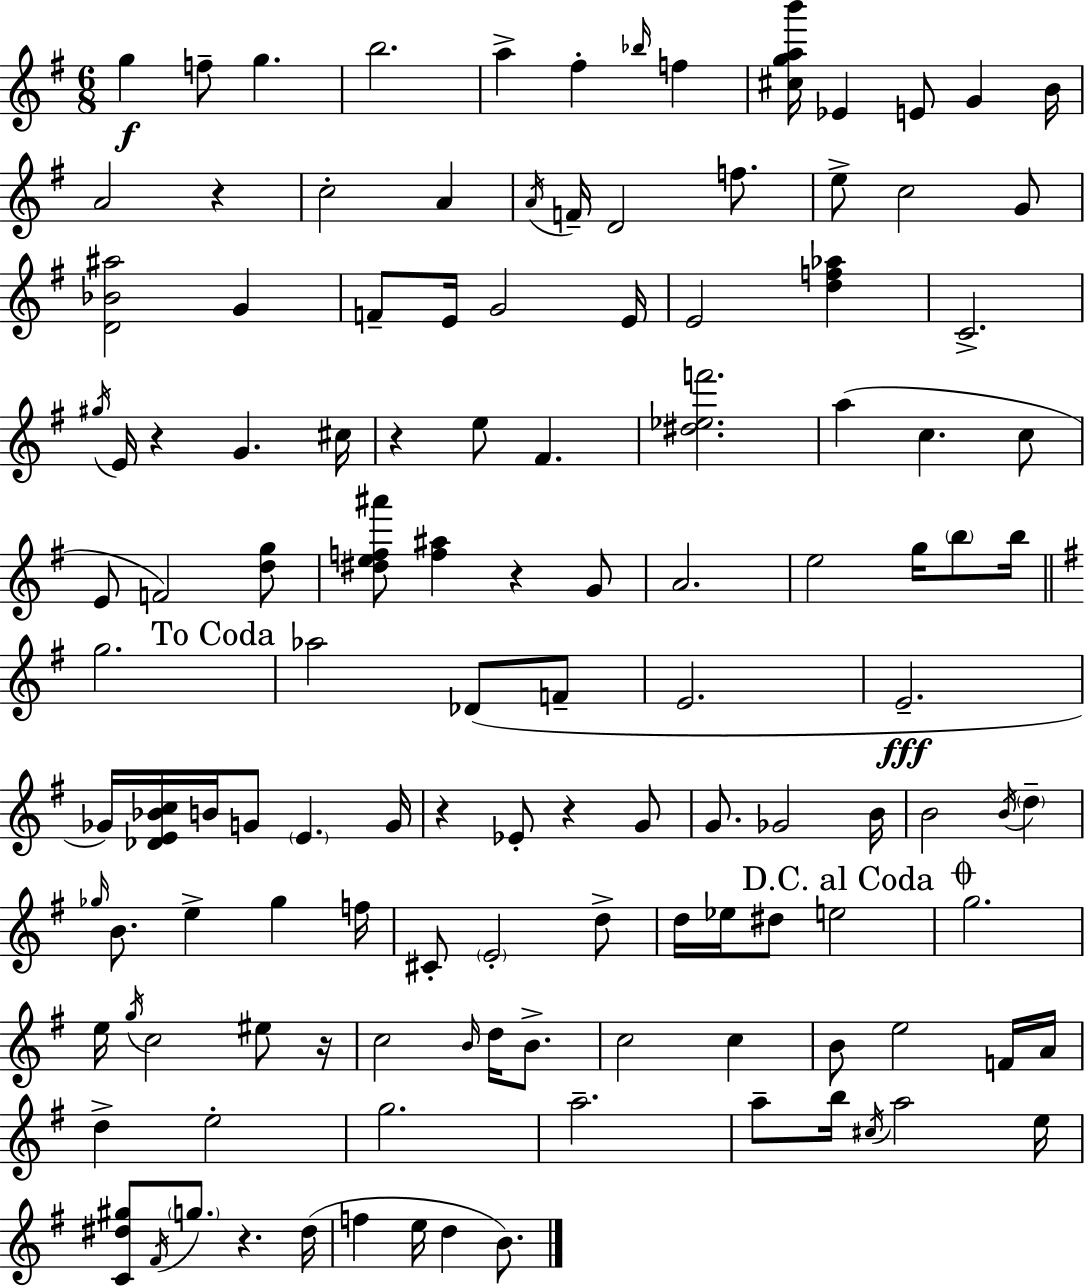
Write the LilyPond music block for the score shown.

{
  \clef treble
  \numericTimeSignature
  \time 6/8
  \key g \major
  g''4\f f''8-- g''4. | b''2. | a''4-> fis''4-. \grace { bes''16 } f''4 | <cis'' g'' a'' b'''>16 ees'4 e'8 g'4 b'16 | \break a'2 r4 | c''2-. a'4 | \acciaccatura { a'16 } f'16-- d'2 f''8. | e''8-> c''2 g'8 | \break <d' bes' ais''>2 g'4 | f'8-- e'16 g'2 e'16 | e'2 <d'' f'' aes''>4 | c'2.-> | \break \acciaccatura { gis''16 } e'16 r4 g'4. cis''16 | r4 e''8 fis'4. | <dis'' ees'' f'''>2. | a''4( c''4. c''8 | \break e'8 f'2) <d'' g''>8 | <dis'' e'' f'' ais'''>8 <f'' ais''>4 r4 g'8 | a'2. | e''2 g''16 \parenthesize b''8 b''16 | \break \bar "||" \break \key e \minor g''2. | \once \override Score.RehearsalMark.break-visibility = #begin-of-line-invisible \once \override Score.RehearsalMark.self-alignment-X = #RIGHT \mark "To Coda" aes''2 des'8( f'8-- | e'2. | e'2.--\fff | \break ges'16) <des' e' bes' c''>16 b'16 g'8 \parenthesize e'4. g'16 | r4 ees'8-. r4 g'8 | g'8. ges'2 b'16 | b'2 \acciaccatura { b'16 } \parenthesize d''4-- | \break \grace { ges''16 } b'8. e''4-> ges''4 f''16 | cis'8-. \parenthesize e'2-. d''8-> | d''16 ees''16 dis''8 e''2 | \once \override Score.RehearsalMark.break-visibility = #begin-of-line-invisible \once \override Score.RehearsalMark.self-alignment-X = #RIGHT \mark "D.C. al Coda" <>^\markup { \musicglyph "scripts.coda" } g''2. | \break e''16 \acciaccatura { g''16 } c''2 eis''8 r16 | c''2 \grace { b'16 } d''16 b'8.-> | c''2 c''4 | b'8 e''2 f'16 a'16 | \break d''4-> e''2-. | g''2. | a''2.-- | a''8-- b''16 \acciaccatura { cis''16 } a''2 e''16 | \break <c' dis'' gis''>8 \acciaccatura { fis'16 } \parenthesize g''8. r4. dis''16( | f''4 e''16 d''4 b'8.) | \bar "|."
}